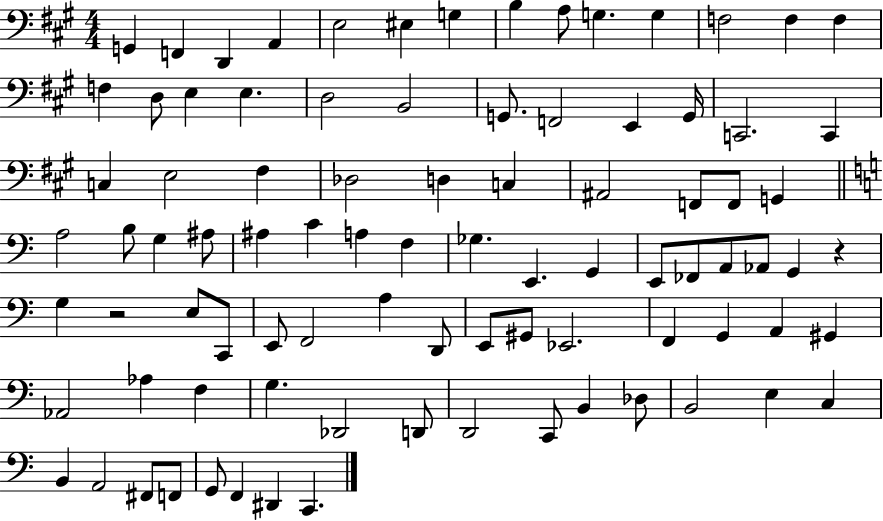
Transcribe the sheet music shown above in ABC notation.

X:1
T:
M:4/4
L:1/8
K:A clef=bass
=G,,2 =F,,2 D,,2 A,,2 | E,4 ^E,2 =G,2 | B,2 A, =G,3 =G,2 | =F,4 =F,2 =F,2 |
=F,2 D, E,2 E,3 | D,4 B,,4 | =G,,3/2 =F,,4 E,,2 =G,,/2 | =C,,6 =C,,2 |
=C,2 E,4 F,2 | _D,4 =D,2 =C,2 | ^A,,4 =F,, =F,, =G,,2 ||
K:C clef=bass
A,4 B, G,2 ^A, | ^A,2 C2 =A,2 F,2 | _G,3 E,,3 =G,,2 | E,, _F,, A,, _A,, G,,2 z2 |
G,2 z4 E, C,, | E,, F,,4 A,2 D,, | E,, ^G,, _E,,6 | F,,2 G,,2 A,,2 ^G,,2 |
_A,,4 _A,2 F,2 | G,3 _D,,4 =D,, | D,,4 C,, B,,2 _D, | B,,4 E,2 C,2 |
B,,2 A,,4 ^F,, =F,, | G,, F,,2 ^D,,2 C,,3 |]